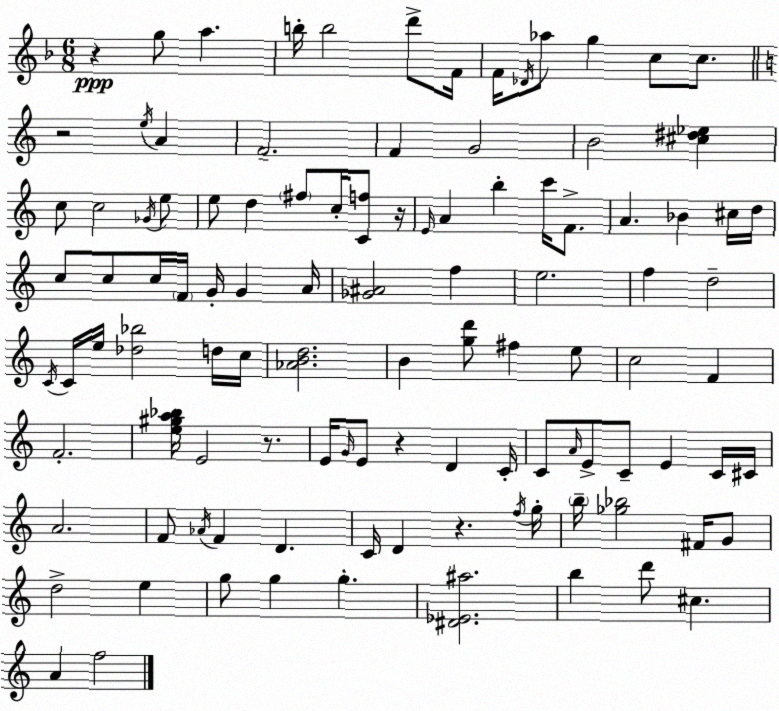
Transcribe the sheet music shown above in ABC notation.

X:1
T:
M:6/8
L:1/8
K:F
!ppp!z2 g a3 | .=b/2 =b4 !accent!d' F/2 | F/2 {/_D/2} _a g2 c c3/2 ||
K:Am
z4 {/e/2} A2 | !tenuto!F6 | F2 G4 | B4 [^c^d_e]2 |
c c4 {/_G/2} e | e d2 ^f .c/2 [C=f] z/2 | {E/2} A2 .b2 c'/2 !accent!F3/2 | A3 _B2 ^c/2 d/2 |
c c c/2 F/2 .G/2 G2 A/2 | [_G^A]4 f2 | e6 | f2 !tenuto!d4 |
{/C/2} C/2 e/2 [_d_b]4 =d/2 c/2 | [_ABd]6 | B2 [gd'] ^f2 e | c4 F2 |
.F6 | [e^ga_b]/2 E4 z3/2 | E/2 {G/2} E z2 D2 .C/2 | C {A/2} !accent!E !tenuto!C E2 C/2 ^C/2 |
A6 | F {/_A/2} F2 D3 | C/2 D2 z3 {/f/2} .g/2 | !tenuto!b/2 [_g_b]4 ^F/2 =G |
!accent!d4 e2 | g g2 .g3 | [^D_E^a]6 | b2 d' ^c3 |
A2 f4 |]